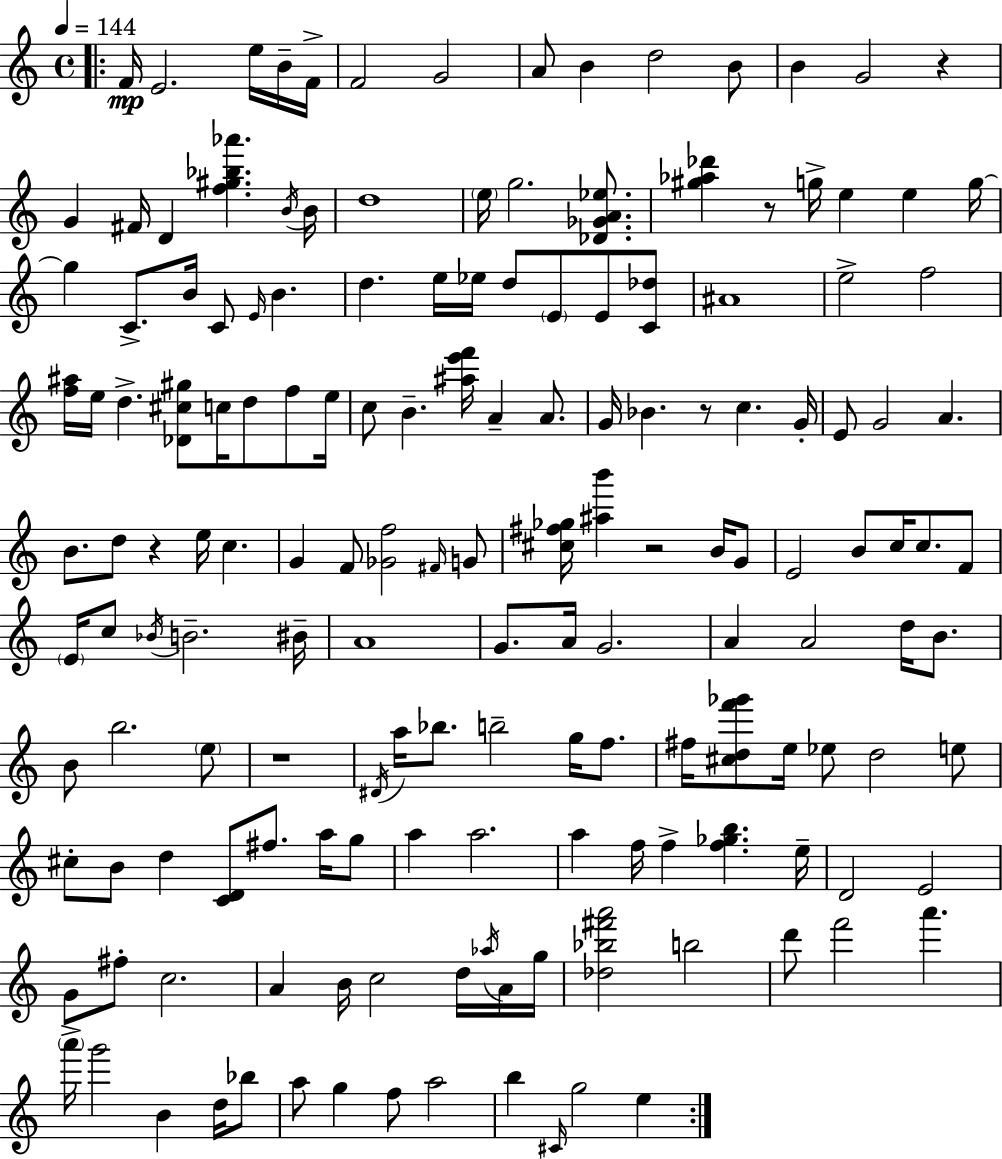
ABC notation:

X:1
T:
M:C
L:1/8
Q:1/4=144
K:C
|: !mp!F/2 E6 e/2 !tenuto!B/2 !accent!F/2 | F4 G4 | A B2 d4 B | B2 G4 z2 |
G2 ^F/2 D2 [=f^g_b_a']3 {/=B/2} =B/2 | d8 | e/2 g6 [_D_GA_e]3/2 | [^g_a_d']2 z !accent!=g/2 e2 e2 =g/2- |
g2 !accent!C3/2 B/2 C {E/2} B3 | d3 e/2 _e/2 d =E =E [C_d] | ^A8 | !accent!e4 f4 |
[f^a]/2 e/2 !accent!d3 [_D^c^g] =c/2 =d f e/2 | c !tenuto!B3 [^ae'f']/2 !tenuto!=A2 =A3/2 | G/2 _B3 z c3 .G/2 | E G4 A3 |
B3/2 d z2 e/2 c3 | G2 F [_Gf]4 {^F/2} =G | [^c^f_g]/2 [^ab']2 z4 B/2 =G | E4 B c/2 c3/2 F |
E/2 c {/_B/2} !tenuto!=B6 !tenuto!^B/2 | A8 | G3/2 A/2 G6 | A2 A4 d/2 B3/2 |
B b6 e | z8 | {/^D/2} a/2 _b3/2 !tenuto!=b4 g/2 f3/2 | ^f/2 [^cd=f'_g'] e/2 _e d4 =e |
.^c B d2 [=CD] ^f3/2 a/2 g | a2 a6 | a2 f/2 !accent!f2 [f_gb]3 !tenuto!e/2 | D4 E4 |
G .^f c6 | A2 B/2 c4 d/2 {/_a/2} =A/2 g/2 | [_d_b^f'a']4 =b4 | d' f'4 a'3 |
!accent!a'/2 g'4 B2 d/2 _b | a g2 f a4 | b2 {^C/2} g4 e2 :|